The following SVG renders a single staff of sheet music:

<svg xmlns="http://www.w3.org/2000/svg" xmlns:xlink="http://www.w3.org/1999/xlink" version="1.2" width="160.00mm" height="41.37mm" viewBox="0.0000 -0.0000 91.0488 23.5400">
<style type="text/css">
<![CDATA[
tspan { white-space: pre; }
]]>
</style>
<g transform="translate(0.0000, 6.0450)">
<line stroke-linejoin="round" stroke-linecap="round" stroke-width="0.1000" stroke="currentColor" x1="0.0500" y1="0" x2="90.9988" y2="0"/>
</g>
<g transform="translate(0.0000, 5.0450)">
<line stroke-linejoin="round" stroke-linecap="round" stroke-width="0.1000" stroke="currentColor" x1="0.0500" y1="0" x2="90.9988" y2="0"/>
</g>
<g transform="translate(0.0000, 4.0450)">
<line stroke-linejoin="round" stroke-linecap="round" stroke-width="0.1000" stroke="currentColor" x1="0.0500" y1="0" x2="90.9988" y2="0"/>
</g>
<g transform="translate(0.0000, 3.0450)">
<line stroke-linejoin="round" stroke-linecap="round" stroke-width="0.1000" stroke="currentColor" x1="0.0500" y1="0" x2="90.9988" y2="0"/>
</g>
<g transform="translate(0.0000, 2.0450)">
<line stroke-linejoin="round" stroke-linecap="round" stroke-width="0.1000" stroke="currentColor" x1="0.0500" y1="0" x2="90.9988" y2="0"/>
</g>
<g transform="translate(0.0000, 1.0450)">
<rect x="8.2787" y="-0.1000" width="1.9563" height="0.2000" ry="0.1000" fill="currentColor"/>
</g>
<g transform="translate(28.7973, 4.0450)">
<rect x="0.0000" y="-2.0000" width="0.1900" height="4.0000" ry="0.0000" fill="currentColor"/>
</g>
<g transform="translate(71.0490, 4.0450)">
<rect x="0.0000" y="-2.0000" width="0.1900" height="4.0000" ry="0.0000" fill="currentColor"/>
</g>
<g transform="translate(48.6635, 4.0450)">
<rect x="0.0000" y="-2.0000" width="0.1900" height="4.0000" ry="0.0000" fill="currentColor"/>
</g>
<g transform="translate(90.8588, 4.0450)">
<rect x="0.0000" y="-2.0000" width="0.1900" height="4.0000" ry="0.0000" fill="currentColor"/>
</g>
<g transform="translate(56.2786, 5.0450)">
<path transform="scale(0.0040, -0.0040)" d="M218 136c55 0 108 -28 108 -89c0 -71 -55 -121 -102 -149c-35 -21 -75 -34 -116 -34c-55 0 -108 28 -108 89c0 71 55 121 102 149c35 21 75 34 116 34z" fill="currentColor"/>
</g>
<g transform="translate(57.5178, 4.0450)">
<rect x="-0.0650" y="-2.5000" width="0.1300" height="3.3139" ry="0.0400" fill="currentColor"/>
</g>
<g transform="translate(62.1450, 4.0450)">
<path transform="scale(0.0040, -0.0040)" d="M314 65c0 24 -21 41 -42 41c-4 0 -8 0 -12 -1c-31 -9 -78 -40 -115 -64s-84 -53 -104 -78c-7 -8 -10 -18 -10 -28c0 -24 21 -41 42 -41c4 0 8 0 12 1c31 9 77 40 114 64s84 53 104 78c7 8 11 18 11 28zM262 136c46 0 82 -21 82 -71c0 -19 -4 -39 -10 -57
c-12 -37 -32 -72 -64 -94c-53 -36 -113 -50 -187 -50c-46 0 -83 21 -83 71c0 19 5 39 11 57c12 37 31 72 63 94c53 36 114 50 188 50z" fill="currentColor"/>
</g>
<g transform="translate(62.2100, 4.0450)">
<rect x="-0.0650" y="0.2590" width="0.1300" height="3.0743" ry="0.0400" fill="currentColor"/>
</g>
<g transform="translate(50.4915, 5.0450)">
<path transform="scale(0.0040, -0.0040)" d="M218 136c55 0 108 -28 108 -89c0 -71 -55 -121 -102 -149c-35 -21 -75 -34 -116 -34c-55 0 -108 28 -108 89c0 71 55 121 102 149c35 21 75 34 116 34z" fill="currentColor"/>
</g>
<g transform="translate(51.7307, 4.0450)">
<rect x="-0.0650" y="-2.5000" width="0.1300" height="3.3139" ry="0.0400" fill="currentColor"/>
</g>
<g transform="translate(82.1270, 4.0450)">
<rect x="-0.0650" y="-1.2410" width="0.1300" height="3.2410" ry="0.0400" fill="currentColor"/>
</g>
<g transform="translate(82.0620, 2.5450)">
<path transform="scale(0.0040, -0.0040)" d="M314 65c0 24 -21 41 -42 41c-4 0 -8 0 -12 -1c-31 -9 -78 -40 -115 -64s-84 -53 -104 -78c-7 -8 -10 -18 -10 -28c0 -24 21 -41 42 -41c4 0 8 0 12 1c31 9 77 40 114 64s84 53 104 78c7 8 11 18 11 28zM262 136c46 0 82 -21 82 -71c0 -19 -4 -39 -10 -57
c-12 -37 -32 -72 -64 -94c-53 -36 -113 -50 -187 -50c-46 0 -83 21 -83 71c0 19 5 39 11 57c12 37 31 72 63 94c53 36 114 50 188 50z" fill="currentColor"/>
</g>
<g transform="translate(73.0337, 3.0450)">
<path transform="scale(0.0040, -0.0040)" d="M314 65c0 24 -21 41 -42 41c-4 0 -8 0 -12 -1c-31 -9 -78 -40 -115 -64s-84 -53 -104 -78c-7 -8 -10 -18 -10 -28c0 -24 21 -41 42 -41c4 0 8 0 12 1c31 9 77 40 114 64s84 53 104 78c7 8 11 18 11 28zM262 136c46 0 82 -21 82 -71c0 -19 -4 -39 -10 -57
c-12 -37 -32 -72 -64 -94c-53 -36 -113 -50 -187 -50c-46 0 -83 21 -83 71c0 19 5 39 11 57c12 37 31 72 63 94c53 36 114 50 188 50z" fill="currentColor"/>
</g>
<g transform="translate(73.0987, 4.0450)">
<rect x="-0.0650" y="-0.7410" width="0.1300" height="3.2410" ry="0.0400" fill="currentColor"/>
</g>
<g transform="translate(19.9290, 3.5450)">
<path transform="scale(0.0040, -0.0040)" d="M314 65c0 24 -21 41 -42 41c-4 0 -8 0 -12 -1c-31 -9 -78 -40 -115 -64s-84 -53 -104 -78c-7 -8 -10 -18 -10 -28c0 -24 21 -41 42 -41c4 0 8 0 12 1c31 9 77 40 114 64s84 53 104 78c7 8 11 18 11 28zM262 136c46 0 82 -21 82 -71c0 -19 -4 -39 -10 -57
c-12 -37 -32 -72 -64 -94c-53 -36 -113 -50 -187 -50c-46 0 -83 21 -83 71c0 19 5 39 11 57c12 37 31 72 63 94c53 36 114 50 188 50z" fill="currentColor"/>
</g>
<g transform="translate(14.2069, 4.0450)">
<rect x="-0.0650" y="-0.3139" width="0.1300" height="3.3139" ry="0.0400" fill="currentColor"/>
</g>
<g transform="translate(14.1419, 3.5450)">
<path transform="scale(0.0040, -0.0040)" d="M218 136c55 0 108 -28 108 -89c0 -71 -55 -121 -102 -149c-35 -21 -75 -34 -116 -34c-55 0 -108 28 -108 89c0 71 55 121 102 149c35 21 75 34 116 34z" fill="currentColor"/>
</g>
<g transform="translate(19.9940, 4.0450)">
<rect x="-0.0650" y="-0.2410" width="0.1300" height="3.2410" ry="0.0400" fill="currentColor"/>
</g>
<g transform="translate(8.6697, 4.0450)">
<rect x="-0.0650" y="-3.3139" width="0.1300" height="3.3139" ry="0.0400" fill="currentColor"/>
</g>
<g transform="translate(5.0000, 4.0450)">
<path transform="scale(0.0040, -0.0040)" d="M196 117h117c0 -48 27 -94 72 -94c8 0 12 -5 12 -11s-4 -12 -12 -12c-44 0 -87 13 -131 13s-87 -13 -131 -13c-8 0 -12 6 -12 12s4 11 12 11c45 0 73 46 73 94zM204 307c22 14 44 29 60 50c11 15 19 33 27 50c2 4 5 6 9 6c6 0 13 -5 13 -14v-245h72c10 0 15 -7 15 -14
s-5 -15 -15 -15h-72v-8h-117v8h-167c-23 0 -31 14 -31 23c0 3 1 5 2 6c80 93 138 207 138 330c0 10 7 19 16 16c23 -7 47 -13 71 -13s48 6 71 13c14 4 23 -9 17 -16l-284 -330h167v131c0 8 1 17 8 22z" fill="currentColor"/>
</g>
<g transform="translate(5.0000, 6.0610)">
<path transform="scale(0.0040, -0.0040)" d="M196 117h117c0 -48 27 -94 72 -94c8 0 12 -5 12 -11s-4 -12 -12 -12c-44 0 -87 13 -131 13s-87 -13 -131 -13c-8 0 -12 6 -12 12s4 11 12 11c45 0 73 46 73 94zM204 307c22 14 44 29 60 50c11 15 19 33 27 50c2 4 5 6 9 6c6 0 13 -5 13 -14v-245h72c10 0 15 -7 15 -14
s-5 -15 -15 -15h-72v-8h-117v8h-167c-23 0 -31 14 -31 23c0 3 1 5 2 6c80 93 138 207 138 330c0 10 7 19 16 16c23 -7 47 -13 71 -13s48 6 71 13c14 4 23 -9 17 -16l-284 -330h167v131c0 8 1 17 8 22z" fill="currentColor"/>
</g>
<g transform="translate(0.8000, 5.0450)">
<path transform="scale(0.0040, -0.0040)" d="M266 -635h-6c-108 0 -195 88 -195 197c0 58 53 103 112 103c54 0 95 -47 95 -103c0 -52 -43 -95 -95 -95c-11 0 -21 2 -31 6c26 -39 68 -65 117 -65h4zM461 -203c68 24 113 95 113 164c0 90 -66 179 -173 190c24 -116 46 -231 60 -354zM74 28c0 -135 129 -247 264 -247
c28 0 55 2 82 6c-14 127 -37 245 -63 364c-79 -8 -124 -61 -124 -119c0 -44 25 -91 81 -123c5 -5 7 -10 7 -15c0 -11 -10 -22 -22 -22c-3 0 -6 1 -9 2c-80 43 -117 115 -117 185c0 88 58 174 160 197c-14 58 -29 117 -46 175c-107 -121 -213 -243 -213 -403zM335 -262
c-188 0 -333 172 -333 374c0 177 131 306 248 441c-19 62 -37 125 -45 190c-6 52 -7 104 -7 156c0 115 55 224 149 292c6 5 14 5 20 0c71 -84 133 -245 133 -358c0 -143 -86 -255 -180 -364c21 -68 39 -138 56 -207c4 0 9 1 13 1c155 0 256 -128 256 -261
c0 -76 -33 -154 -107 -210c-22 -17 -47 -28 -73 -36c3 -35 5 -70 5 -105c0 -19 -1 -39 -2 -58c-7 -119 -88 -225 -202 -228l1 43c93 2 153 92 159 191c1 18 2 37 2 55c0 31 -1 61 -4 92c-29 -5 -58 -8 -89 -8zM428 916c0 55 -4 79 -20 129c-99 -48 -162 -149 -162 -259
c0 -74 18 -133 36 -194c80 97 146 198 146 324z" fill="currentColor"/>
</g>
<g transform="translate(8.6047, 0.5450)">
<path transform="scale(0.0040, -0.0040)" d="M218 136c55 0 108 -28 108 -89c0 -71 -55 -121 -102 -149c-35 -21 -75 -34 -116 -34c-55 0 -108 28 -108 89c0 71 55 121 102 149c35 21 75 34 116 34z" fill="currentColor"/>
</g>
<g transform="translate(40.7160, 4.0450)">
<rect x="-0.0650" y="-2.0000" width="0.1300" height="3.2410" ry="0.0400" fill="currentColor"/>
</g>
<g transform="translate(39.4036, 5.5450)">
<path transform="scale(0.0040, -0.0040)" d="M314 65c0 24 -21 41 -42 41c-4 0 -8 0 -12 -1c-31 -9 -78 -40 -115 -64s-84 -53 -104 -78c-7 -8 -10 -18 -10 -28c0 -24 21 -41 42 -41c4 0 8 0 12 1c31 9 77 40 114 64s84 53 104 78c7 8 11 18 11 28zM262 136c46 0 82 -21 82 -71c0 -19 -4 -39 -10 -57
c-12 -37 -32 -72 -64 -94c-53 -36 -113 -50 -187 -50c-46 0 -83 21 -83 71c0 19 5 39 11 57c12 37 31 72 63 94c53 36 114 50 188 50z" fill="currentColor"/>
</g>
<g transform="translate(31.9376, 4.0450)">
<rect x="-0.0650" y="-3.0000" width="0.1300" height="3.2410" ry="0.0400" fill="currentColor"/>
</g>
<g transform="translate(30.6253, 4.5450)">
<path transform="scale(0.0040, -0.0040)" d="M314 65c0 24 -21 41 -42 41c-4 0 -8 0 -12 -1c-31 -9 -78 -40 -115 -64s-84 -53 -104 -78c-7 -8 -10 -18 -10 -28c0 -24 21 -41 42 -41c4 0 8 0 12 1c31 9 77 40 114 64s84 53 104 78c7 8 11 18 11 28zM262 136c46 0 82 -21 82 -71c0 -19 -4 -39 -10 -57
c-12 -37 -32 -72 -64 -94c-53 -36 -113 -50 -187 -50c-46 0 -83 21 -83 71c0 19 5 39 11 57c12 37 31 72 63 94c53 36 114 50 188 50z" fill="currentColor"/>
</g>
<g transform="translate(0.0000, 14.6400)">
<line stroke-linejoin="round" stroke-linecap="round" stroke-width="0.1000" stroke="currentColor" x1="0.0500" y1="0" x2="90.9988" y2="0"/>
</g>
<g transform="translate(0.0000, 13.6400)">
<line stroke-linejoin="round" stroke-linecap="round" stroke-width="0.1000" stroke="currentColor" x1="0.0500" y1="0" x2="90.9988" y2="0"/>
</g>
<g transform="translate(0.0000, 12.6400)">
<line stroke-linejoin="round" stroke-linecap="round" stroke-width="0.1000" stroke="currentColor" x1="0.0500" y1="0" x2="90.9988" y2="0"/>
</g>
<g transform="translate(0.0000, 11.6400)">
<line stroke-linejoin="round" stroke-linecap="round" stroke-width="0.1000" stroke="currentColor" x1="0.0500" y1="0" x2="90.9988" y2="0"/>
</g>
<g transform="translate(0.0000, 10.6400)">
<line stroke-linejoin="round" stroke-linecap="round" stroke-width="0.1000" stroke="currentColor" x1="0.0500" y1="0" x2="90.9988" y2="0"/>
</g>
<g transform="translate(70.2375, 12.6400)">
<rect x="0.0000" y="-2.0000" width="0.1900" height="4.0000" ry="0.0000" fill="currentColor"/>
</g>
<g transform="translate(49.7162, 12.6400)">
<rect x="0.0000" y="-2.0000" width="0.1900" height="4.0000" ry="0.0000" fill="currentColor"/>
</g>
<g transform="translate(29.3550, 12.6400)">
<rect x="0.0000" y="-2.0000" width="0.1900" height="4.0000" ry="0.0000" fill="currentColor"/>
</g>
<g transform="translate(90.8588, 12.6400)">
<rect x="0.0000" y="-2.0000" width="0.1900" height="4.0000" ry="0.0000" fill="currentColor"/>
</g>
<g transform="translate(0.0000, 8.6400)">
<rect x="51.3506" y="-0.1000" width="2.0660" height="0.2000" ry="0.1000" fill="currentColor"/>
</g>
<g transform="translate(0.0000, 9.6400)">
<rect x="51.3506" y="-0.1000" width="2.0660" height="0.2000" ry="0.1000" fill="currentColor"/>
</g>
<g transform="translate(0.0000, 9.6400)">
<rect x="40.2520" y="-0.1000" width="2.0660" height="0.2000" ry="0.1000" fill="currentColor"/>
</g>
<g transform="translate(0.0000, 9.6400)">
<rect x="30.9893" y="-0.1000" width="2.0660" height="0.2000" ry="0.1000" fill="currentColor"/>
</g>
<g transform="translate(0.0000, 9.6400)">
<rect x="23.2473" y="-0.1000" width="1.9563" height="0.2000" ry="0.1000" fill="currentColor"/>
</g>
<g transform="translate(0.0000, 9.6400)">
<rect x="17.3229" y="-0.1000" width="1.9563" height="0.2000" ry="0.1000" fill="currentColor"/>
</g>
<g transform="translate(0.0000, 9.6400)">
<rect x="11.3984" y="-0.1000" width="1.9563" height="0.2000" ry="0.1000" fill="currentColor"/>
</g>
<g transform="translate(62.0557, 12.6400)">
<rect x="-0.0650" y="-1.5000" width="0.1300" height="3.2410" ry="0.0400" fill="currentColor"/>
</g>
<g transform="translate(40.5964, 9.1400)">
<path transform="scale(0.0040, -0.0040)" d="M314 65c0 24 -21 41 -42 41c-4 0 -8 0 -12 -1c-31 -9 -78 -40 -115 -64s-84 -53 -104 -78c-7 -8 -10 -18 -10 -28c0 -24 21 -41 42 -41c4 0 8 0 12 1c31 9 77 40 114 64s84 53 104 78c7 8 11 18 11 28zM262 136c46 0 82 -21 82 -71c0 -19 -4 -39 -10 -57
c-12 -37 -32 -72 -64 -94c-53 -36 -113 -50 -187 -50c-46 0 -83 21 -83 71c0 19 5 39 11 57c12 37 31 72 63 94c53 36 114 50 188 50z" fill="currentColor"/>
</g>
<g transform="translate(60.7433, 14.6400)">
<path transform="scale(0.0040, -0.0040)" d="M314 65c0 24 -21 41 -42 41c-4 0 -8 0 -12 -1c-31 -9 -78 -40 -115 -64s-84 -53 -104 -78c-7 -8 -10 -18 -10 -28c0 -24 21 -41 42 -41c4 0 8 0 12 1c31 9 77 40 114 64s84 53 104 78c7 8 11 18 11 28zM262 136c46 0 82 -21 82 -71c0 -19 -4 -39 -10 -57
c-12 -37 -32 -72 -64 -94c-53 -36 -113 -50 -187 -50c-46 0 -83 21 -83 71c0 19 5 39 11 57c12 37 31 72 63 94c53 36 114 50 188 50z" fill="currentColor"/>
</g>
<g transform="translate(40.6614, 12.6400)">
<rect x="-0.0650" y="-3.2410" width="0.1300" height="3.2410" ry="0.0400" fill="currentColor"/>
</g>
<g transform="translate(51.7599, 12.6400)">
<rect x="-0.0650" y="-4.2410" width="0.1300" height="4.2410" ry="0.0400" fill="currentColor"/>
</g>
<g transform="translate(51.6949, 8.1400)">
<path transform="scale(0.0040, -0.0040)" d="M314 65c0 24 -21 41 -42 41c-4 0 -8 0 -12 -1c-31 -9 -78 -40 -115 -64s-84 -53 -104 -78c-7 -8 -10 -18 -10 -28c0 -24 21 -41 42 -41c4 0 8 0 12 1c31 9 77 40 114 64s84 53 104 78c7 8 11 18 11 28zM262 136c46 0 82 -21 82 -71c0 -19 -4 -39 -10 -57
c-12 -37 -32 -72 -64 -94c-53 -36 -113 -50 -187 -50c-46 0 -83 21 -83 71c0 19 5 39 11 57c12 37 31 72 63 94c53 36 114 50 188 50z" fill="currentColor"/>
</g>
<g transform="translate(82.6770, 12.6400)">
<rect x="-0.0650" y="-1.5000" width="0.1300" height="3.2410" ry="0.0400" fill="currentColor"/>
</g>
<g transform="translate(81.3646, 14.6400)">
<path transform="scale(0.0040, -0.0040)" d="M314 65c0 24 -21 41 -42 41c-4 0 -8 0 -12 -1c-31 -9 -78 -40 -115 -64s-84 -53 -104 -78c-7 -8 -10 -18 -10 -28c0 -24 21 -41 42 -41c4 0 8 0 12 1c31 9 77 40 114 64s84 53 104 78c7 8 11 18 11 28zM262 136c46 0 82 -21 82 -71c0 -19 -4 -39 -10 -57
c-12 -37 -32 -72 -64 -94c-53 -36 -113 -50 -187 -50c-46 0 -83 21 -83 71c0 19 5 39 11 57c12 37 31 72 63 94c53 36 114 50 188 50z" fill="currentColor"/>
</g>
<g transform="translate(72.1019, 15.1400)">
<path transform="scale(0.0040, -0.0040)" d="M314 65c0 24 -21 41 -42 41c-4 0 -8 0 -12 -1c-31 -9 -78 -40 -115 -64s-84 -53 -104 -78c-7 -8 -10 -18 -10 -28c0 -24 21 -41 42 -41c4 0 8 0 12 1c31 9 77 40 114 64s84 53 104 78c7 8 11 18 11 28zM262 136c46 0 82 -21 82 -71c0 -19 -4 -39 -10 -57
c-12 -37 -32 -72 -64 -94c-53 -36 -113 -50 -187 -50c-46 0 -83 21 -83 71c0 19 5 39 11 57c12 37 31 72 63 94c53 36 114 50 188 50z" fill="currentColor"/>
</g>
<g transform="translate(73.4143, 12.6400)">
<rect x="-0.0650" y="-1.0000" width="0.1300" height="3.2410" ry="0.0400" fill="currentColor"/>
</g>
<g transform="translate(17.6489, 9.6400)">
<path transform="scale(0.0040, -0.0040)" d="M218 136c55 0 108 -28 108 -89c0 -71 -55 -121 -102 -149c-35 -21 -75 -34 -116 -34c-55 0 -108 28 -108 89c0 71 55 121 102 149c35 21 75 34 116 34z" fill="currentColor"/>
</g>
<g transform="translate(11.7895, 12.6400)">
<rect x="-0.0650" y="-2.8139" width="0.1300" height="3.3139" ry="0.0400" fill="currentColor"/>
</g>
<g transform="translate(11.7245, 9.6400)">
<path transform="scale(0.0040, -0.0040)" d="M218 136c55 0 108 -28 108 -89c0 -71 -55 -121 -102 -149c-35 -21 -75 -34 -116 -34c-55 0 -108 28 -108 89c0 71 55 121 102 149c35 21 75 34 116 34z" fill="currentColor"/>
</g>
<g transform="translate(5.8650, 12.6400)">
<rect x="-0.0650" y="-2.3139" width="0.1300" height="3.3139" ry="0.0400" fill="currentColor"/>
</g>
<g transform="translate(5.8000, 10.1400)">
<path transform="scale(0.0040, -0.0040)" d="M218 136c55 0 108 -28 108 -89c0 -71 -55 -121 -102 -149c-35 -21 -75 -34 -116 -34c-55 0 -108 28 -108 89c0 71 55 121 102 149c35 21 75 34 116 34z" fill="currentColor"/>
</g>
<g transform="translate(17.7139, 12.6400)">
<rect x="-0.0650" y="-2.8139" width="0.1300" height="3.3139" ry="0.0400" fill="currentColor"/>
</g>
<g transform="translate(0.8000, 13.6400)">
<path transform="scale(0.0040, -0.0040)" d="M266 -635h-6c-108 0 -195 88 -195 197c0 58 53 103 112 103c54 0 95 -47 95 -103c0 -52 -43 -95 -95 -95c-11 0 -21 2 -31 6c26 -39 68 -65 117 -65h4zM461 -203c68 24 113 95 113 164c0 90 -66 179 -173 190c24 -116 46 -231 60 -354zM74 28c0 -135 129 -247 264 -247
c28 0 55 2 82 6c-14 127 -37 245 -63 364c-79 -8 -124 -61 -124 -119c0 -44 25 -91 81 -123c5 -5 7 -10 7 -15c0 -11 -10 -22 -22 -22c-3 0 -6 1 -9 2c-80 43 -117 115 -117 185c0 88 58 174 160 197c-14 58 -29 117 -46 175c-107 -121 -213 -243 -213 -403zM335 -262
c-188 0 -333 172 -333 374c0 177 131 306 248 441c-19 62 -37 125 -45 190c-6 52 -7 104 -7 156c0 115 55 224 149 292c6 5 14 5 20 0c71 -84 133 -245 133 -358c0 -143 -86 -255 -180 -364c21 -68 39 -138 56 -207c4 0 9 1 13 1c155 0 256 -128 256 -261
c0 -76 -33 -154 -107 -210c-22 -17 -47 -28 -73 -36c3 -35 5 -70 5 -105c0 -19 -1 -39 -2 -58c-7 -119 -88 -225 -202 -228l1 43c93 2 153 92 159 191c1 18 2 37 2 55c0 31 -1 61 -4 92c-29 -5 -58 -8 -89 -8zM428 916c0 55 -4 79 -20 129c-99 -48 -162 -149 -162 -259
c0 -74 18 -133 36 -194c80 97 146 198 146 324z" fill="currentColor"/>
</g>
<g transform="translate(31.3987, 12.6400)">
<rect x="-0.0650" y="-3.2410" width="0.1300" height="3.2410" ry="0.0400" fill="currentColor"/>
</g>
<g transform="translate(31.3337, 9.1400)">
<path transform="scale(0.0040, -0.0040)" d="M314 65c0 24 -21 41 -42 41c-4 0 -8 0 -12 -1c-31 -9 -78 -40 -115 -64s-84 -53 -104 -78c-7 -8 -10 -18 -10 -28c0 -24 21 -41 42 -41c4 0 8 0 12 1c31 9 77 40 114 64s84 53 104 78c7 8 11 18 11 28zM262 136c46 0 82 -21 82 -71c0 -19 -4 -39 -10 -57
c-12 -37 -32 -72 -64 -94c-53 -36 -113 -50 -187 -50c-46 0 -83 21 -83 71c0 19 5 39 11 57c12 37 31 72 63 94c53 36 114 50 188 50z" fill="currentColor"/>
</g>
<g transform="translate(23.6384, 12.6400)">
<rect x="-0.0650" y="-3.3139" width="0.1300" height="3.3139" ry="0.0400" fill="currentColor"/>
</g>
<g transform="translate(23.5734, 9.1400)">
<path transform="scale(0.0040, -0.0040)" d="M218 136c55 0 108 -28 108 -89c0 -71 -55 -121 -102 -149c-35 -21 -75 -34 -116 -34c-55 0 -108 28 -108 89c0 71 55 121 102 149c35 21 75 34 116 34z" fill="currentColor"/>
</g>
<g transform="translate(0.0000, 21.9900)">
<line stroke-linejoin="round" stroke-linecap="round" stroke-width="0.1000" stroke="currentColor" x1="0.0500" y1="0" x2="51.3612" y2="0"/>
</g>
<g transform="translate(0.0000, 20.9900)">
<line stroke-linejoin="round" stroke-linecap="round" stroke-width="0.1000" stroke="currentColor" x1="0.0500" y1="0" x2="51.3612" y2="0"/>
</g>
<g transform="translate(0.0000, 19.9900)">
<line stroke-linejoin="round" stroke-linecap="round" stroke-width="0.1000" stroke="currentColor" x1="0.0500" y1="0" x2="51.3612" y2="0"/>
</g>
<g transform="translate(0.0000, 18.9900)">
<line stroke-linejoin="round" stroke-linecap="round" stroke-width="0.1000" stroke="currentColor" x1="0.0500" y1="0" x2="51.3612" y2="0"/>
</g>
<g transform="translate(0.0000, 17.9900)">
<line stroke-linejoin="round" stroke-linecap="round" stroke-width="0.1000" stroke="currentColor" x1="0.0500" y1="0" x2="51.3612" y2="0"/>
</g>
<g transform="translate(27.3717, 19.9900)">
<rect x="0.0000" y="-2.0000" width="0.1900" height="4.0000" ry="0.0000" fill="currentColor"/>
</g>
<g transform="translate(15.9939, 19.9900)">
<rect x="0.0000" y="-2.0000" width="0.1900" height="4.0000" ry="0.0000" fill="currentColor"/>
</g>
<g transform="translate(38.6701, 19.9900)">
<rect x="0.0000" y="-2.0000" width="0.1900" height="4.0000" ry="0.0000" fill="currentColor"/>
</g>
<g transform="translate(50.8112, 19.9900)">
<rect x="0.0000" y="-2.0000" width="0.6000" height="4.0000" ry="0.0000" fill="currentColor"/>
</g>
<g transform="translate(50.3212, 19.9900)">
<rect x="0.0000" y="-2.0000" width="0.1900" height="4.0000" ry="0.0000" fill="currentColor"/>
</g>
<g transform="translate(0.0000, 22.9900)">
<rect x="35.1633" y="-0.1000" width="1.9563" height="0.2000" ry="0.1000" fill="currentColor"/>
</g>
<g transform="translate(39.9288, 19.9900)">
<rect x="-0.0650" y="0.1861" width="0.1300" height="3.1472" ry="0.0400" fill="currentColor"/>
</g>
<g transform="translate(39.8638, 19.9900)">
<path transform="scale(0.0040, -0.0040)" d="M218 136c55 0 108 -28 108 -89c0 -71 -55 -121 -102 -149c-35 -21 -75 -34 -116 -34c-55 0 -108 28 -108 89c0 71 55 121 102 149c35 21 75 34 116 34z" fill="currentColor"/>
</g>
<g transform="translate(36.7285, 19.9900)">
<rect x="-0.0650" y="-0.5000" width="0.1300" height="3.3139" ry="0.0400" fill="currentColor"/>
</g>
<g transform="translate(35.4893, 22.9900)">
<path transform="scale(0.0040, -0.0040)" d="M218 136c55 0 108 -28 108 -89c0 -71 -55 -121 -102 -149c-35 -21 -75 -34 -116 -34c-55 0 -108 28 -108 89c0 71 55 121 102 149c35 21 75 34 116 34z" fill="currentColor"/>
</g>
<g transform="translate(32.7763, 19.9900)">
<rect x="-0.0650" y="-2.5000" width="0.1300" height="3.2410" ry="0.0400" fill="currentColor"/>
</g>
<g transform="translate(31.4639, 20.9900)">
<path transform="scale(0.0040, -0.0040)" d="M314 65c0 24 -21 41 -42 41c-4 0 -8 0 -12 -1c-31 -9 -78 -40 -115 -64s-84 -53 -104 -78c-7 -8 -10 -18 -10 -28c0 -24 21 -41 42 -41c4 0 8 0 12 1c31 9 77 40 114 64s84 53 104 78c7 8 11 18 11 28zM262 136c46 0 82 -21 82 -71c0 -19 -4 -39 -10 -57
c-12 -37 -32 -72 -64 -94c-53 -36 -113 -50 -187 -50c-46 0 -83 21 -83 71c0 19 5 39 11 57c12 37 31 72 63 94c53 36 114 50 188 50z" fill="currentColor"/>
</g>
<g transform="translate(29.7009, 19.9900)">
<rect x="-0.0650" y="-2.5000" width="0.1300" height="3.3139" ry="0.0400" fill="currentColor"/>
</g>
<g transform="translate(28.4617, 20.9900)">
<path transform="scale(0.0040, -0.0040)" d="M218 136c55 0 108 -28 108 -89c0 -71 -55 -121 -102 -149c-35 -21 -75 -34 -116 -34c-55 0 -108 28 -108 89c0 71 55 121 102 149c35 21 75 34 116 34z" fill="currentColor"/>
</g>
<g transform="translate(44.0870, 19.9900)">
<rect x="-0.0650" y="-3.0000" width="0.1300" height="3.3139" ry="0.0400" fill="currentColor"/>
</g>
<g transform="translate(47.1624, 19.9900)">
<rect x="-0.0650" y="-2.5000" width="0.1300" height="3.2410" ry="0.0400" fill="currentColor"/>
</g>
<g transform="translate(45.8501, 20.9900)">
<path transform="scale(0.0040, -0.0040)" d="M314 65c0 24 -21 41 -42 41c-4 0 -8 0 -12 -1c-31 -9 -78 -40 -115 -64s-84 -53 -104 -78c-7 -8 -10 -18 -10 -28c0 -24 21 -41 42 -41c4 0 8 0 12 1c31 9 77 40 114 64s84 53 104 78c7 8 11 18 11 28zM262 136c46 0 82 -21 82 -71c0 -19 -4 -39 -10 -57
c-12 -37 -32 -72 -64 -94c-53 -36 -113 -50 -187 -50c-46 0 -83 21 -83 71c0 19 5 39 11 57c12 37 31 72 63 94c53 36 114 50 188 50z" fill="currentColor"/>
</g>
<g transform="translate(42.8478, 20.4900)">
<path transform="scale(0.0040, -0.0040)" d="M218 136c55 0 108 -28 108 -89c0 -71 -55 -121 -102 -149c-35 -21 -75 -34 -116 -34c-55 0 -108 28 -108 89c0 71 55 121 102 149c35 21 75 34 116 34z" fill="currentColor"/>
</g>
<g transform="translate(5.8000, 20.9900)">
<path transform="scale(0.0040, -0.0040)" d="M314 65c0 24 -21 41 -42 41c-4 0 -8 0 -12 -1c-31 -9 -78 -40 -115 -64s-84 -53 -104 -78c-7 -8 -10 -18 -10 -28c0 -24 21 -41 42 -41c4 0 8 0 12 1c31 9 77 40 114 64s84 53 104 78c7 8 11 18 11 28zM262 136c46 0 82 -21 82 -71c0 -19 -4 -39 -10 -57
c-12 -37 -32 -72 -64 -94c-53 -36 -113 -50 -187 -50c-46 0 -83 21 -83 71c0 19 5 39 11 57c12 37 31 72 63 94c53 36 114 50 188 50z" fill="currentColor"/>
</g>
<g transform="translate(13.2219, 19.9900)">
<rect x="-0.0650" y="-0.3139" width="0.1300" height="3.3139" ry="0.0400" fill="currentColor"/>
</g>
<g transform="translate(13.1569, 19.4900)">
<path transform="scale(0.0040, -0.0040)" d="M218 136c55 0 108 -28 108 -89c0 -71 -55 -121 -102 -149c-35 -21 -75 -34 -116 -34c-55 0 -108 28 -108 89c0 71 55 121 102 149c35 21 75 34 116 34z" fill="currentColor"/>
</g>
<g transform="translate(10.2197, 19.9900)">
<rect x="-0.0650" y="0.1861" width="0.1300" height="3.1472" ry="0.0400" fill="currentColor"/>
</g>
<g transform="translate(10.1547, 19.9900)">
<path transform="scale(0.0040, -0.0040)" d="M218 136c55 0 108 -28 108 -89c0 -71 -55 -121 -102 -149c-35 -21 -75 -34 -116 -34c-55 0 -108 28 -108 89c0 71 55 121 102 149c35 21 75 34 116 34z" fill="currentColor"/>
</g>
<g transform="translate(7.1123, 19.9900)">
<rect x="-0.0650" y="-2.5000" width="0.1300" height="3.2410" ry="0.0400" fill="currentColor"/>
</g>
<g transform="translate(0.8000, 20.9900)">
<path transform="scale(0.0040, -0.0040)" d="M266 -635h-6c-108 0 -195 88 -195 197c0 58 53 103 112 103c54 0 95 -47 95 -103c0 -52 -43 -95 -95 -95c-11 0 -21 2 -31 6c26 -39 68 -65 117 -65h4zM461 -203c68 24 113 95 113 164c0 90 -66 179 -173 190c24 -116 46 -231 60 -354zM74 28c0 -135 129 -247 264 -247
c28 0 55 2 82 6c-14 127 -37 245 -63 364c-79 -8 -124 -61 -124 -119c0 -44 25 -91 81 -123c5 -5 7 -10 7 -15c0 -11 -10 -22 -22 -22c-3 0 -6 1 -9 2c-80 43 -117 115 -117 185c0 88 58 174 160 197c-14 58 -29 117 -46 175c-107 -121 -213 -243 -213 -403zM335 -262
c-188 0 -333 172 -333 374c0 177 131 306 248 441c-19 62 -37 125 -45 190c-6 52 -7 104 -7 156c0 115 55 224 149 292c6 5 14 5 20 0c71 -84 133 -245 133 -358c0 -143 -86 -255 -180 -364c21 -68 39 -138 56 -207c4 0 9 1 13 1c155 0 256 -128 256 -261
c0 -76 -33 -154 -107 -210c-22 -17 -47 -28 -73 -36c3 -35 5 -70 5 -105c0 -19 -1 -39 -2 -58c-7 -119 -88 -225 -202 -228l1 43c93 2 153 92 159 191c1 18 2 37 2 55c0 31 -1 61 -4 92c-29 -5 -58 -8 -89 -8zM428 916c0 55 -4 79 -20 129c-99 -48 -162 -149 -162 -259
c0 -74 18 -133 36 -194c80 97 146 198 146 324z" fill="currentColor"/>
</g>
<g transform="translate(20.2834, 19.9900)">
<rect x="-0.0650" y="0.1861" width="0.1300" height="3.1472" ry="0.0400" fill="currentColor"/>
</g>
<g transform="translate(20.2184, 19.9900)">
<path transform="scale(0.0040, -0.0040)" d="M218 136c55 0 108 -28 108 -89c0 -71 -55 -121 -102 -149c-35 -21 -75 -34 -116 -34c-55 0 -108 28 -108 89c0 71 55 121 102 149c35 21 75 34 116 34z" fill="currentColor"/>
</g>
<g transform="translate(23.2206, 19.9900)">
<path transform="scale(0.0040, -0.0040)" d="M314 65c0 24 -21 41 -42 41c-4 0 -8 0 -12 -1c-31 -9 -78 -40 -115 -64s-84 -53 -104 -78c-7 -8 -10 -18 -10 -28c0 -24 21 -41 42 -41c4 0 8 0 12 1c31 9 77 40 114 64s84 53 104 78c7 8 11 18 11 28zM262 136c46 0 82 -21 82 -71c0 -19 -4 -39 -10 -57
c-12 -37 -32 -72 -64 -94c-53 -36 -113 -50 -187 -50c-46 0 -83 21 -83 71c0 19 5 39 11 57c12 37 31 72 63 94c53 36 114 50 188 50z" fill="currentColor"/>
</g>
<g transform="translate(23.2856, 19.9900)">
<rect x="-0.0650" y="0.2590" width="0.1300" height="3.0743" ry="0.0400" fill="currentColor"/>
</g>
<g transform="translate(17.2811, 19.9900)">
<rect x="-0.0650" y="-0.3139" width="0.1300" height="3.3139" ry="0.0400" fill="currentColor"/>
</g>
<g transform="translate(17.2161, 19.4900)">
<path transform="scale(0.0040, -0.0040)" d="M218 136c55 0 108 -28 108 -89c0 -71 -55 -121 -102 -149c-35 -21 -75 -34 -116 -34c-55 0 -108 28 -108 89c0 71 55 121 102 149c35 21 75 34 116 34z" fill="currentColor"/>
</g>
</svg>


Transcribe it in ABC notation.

X:1
T:
M:4/4
L:1/8
K:C
b2 c2 c4 | A4 F4 | G2 G2 B4 | d4 e4 |
g2 a2 a2 b2 | b4 b4 | d'4 E4 | D4 E4 |
G4 B2 c2 | c2 B2 B4 | G2 G4 C2 | B2 A2 G4 |]